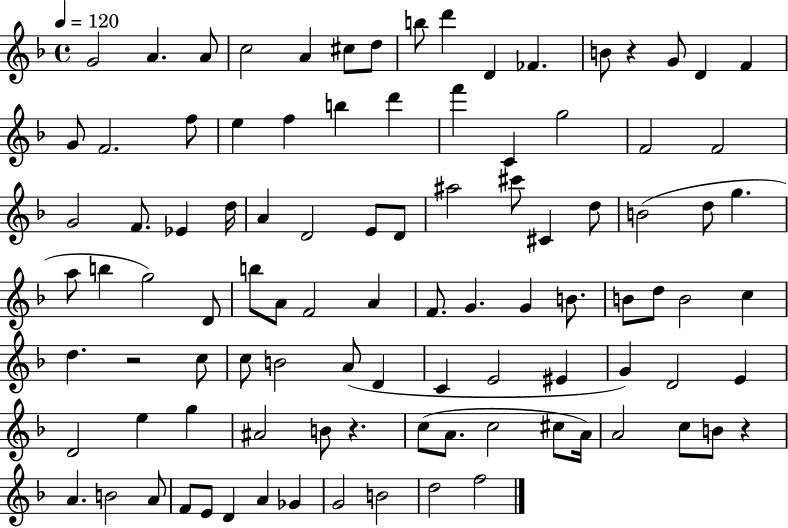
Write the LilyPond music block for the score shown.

{
  \clef treble
  \time 4/4
  \defaultTimeSignature
  \key f \major
  \tempo 4 = 120
  g'2 a'4. a'8 | c''2 a'4 cis''8 d''8 | b''8 d'''4 d'4 fes'4. | b'8 r4 g'8 d'4 f'4 | \break g'8 f'2. f''8 | e''4 f''4 b''4 d'''4 | f'''4 c'4 g''2 | f'2 f'2 | \break g'2 f'8. ees'4 d''16 | a'4 d'2 e'8 d'8 | ais''2 cis'''8 cis'4 d''8 | b'2( d''8 g''4. | \break a''8 b''4 g''2) d'8 | b''8 a'8 f'2 a'4 | f'8. g'4. g'4 b'8. | b'8 d''8 b'2 c''4 | \break d''4. r2 c''8 | c''8 b'2 a'8( d'4 | c'4 e'2 eis'4 | g'4) d'2 e'4 | \break d'2 e''4 g''4 | ais'2 b'8 r4. | c''8( a'8. c''2 cis''8 a'16) | a'2 c''8 b'8 r4 | \break a'4. b'2 a'8 | f'8 e'8 d'4 a'4 ges'4 | g'2 b'2 | d''2 f''2 | \break \bar "|."
}